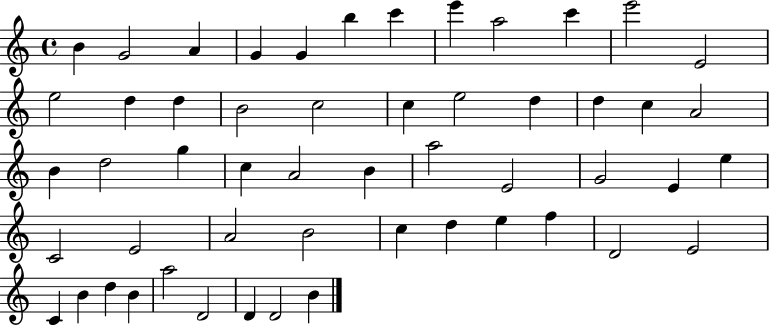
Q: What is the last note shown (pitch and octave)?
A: B4